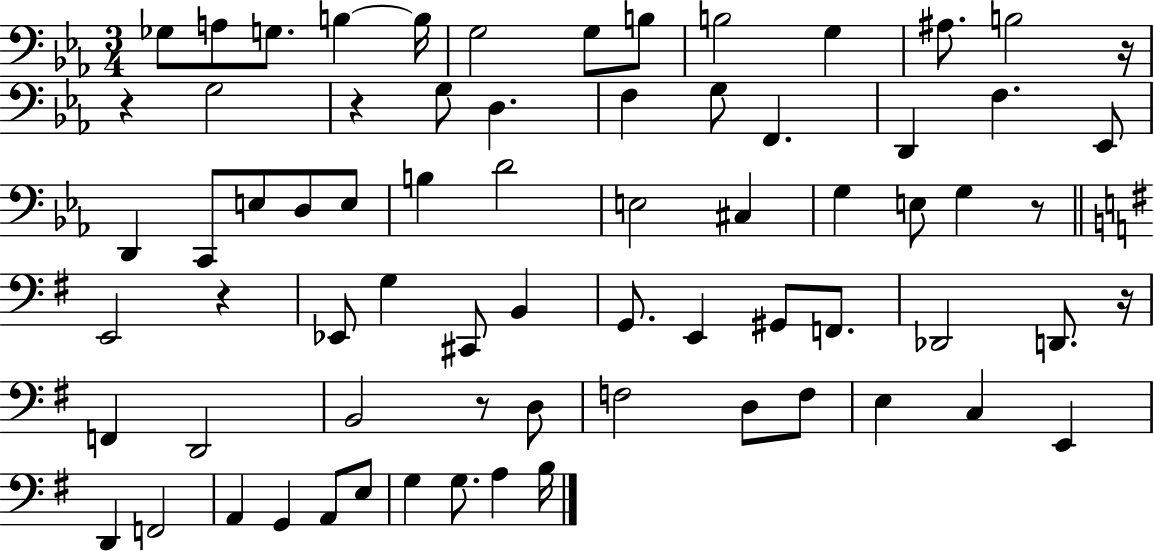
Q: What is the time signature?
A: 3/4